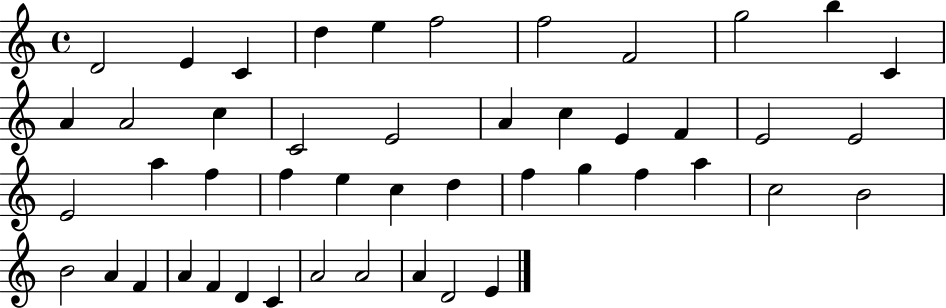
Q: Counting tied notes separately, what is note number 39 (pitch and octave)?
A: A4